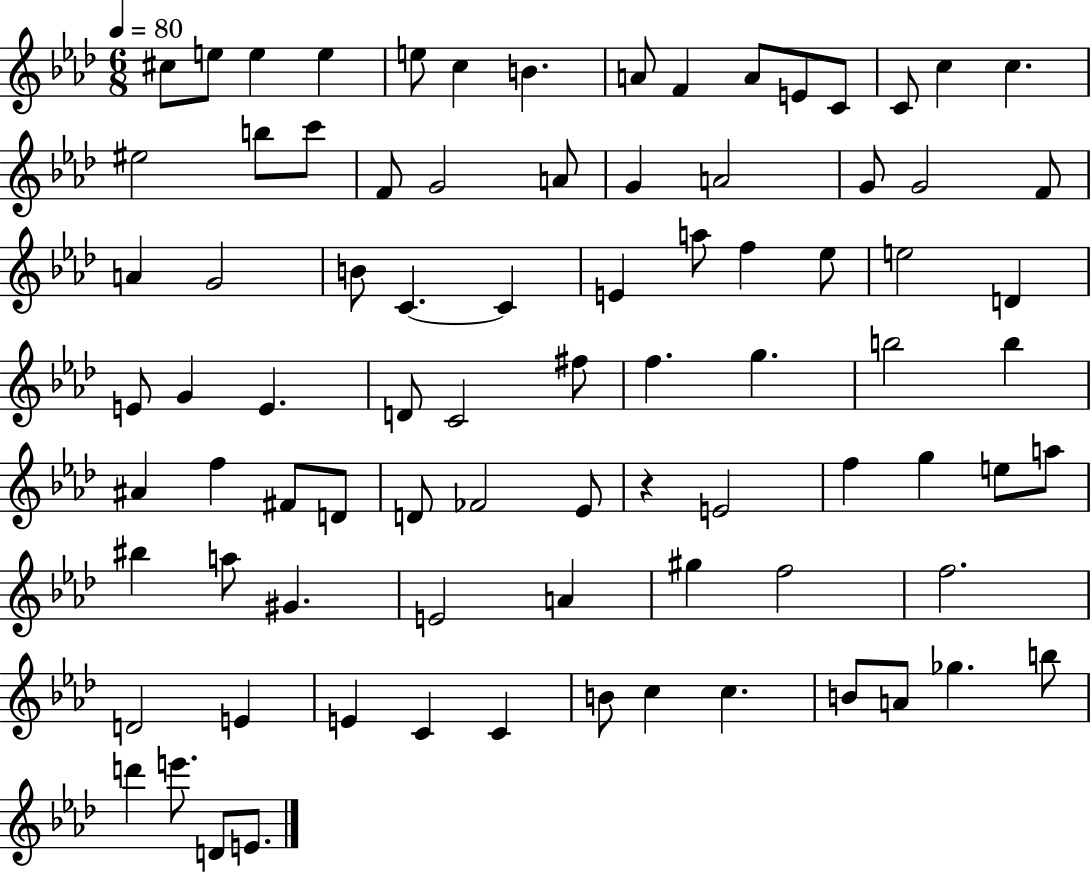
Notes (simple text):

C#5/e E5/e E5/q E5/q E5/e C5/q B4/q. A4/e F4/q A4/e E4/e C4/e C4/e C5/q C5/q. E#5/h B5/e C6/e F4/e G4/h A4/e G4/q A4/h G4/e G4/h F4/e A4/q G4/h B4/e C4/q. C4/q E4/q A5/e F5/q Eb5/e E5/h D4/q E4/e G4/q E4/q. D4/e C4/h F#5/e F5/q. G5/q. B5/h B5/q A#4/q F5/q F#4/e D4/e D4/e Fb4/h Eb4/e R/q E4/h F5/q G5/q E5/e A5/e B#5/q A5/e G#4/q. E4/h A4/q G#5/q F5/h F5/h. D4/h E4/q E4/q C4/q C4/q B4/e C5/q C5/q. B4/e A4/e Gb5/q. B5/e D6/q E6/e. D4/e E4/e.